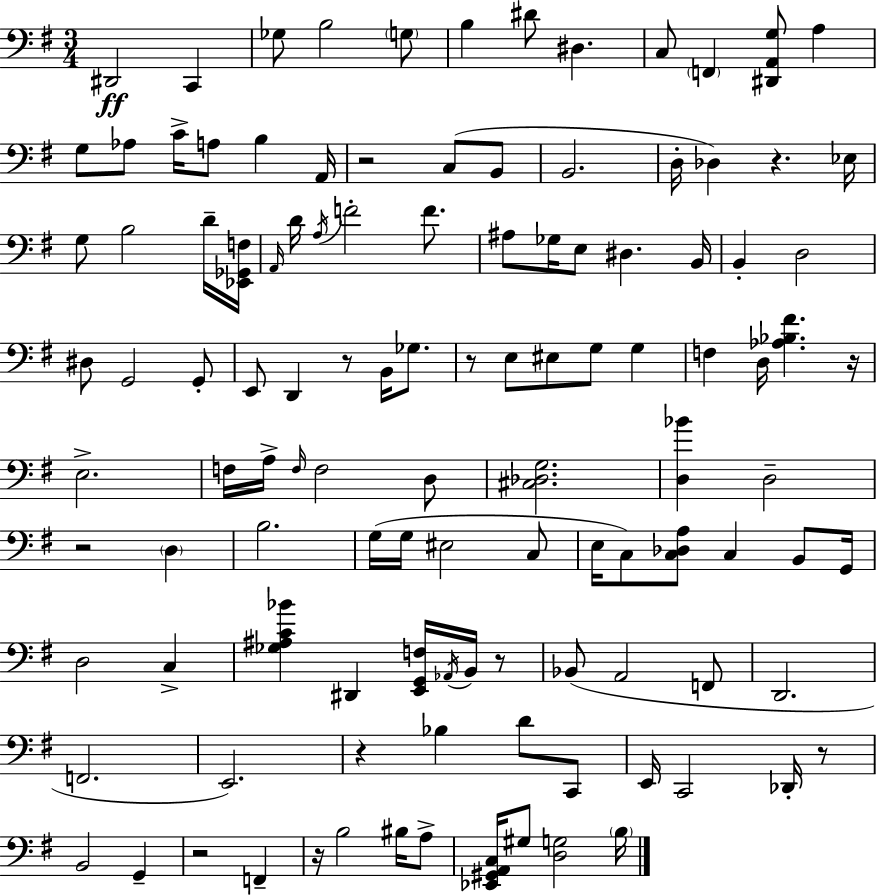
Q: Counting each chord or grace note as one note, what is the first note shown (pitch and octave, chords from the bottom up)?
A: D#2